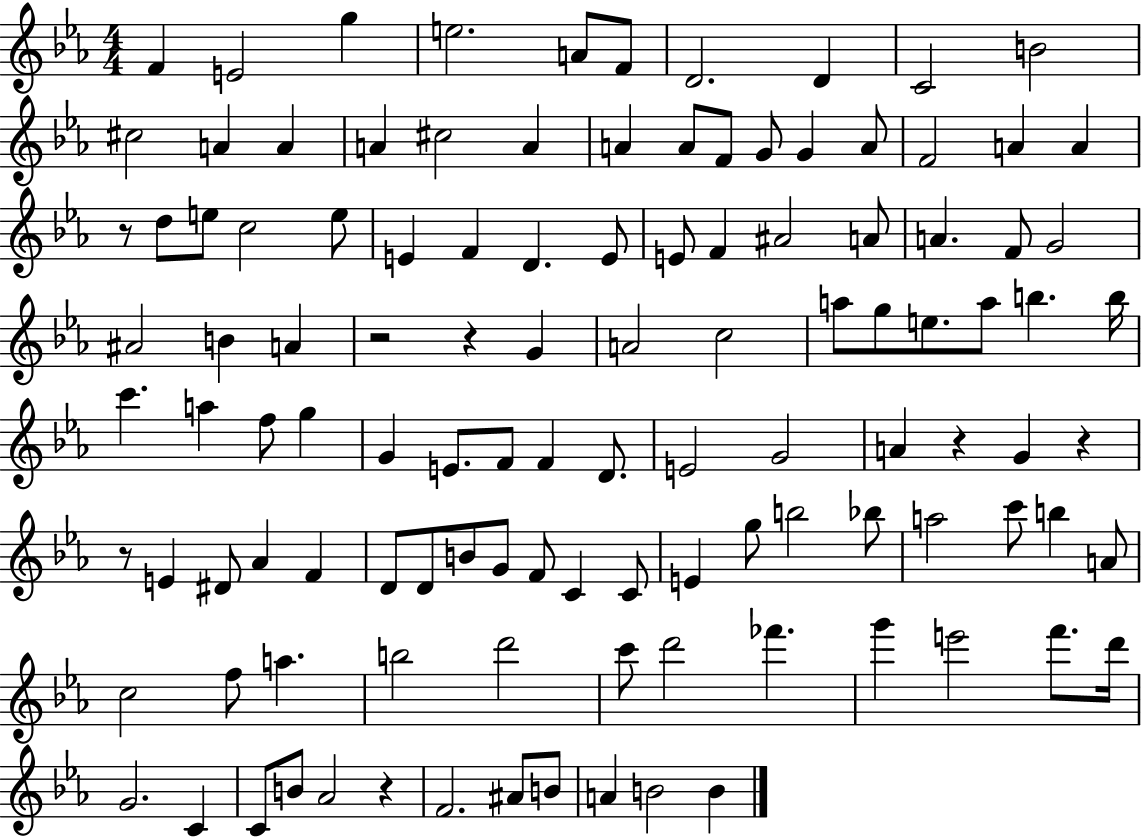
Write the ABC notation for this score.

X:1
T:
M:4/4
L:1/8
K:Eb
F2 =E4 g2 | =e6 =A F | D6 D2 | C4 =B4 |
^c4 =A2 =A2 | =A2 ^c4 =A2 | =A2 =A F G G2 =A | F4 =A2 =A2 |
z d =e c4 =e | =E2 F2 D3 =E | =E F2 ^A4 =A | =A3 F G4 |
^A4 =B2 =A2 | z4 z2 G2 | =A4 c4 | =a g =e3/2 =a =b3 =b/2 |
c'3 =a2 f g2 | G2 =E3/2 F F2 D3/2 | =E4 G4 | =A2 z2 G2 z2 |
z =E2 ^D A2 F2 | D D =B G F C2 C | =E2 g =b4 _b | =a4 c' =b2 =A |
c4 f =a3 | =b4 d'4 | c' d'4 _f'3 | g'2 =e'4 f'3/2 d'/2 |
G6 C2 | C =B A4 z2 | F6 ^A =B | =A2 =B4 =B2 |]